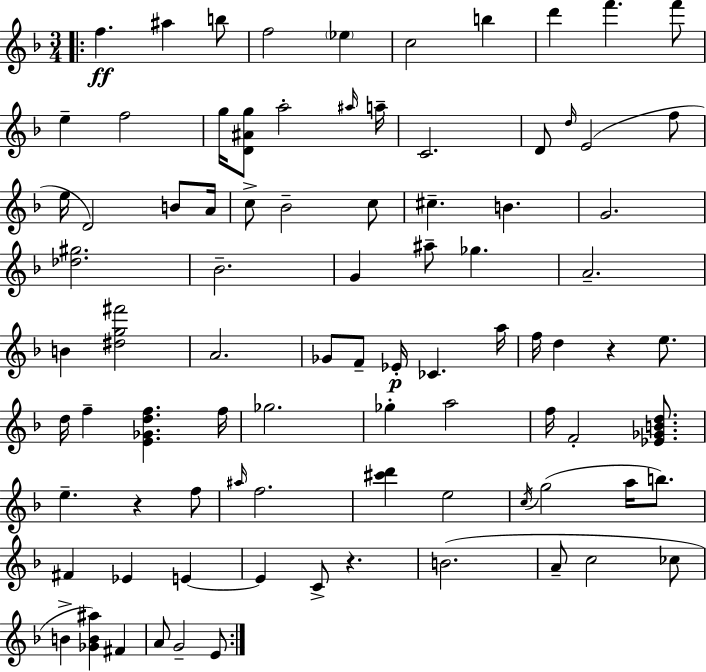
{
  \clef treble
  \numericTimeSignature
  \time 3/4
  \key f \major
  \repeat volta 2 { \bar ".|:" f''4.\ff ais''4 b''8 | f''2 \parenthesize ees''4 | c''2 b''4 | d'''4 f'''4. f'''8 | \break e''4-- f''2 | g''16 <d' ais' g''>8 a''2-. \grace { ais''16 } a''16-- | c'2. | d'8 \grace { d''16 }( e'2 f''8 | \break e''16 d'2) b'8 a'16 | c''8-> bes'2-- c''8 | cis''4.-- b'4. | g'2. | \break <des'' gis''>2. | bes'2.-- | g'4 ais''8-- ges''4. | a'2.-- | \break b'4 <dis'' g'' fis'''>2 | a'2. | ges'8 f'8-- ees'16-.\p ces'4. a''16 | f''16 d''4 r4 e''8. | \break d''16 f''4-- <e' ges' d'' f''>4. f''16 | ges''2. | ges''4-. a''2 | f''16 f'2-. <ees' ges' b' d''>8. | \break e''4.-- r4 f''8 | \grace { ais''16 } f''2. | <cis''' d'''>4 e''2 | \acciaccatura { c''16 }( g''2 a''16 b''8.) | \break fis'4 ees'4 e'4~ | e'4 c'8-> r4. | b'2.( | a'8-- c''2 ces''8 | \break b'4-> <ges' b' ais''>4) fis'4 | a'8 g'2-- e'8 | }
}